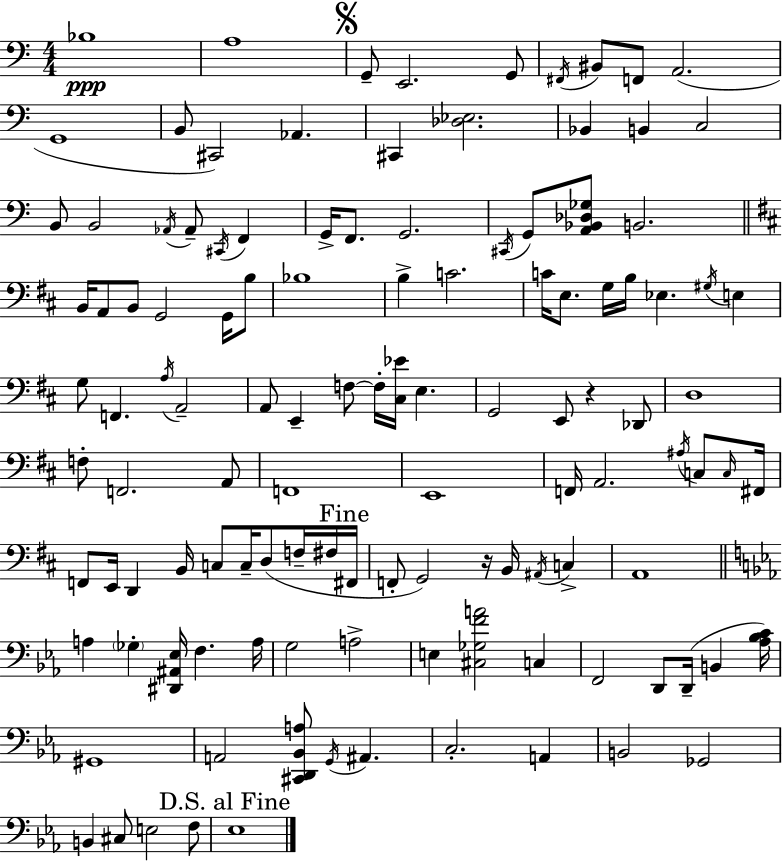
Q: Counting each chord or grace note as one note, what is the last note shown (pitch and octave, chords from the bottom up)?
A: Eb3